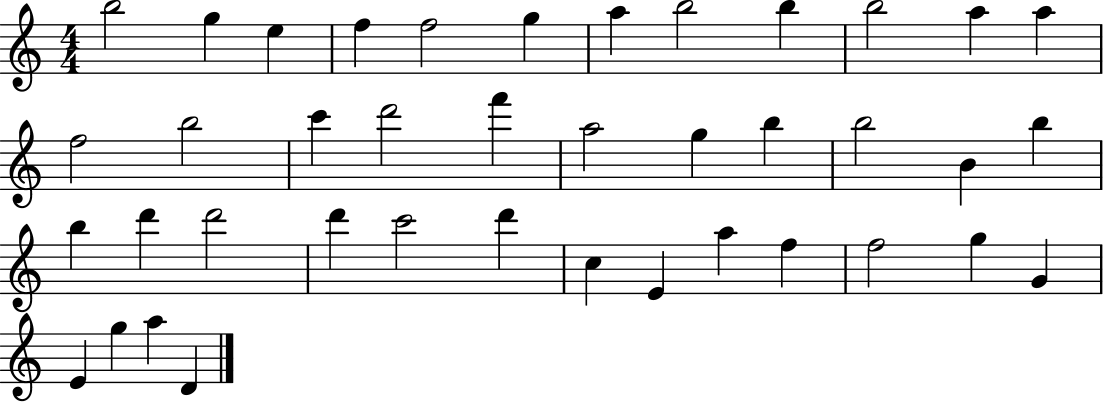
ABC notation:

X:1
T:
M:4/4
L:1/8
K:C
b4 g2 e2 | f2 f4 g2 | a2 b4 b2 | b4 a2 a2 |
f4 b4 | c'2 d'4 f'2 | a4 g2 b2 | b4 B2 b2 |
b2 d'2 d'4 | d'2 c'4 d'2 | c2 E2 a2 f2 | f4 g2 G2 |
E2 g2 a2 D2 |]